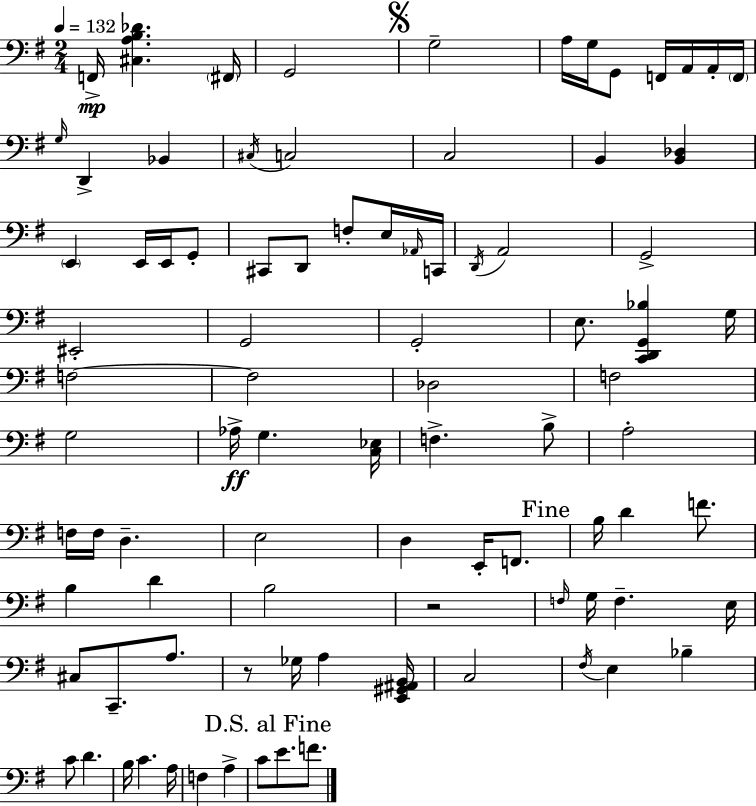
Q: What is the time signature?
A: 2/4